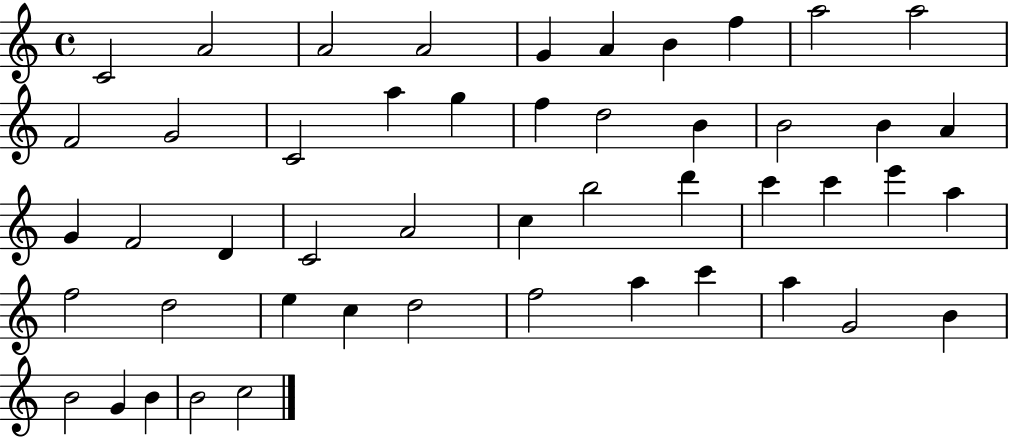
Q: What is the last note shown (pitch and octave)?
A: C5